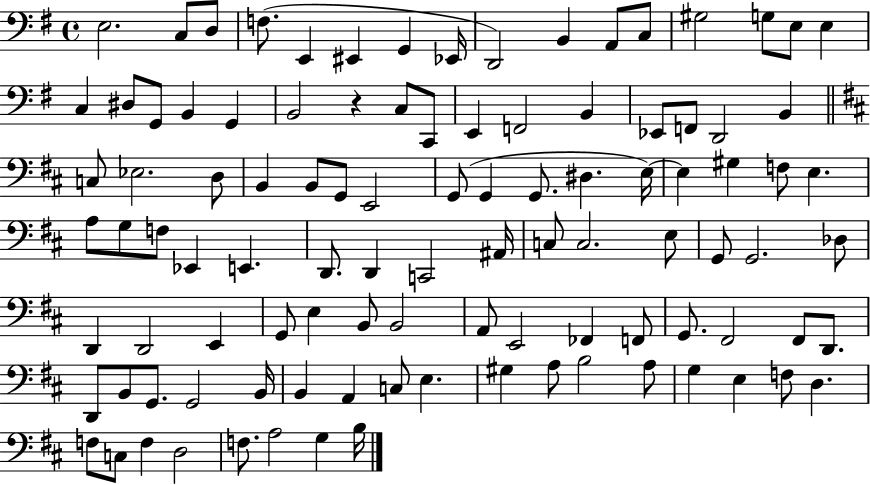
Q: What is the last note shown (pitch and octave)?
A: B3